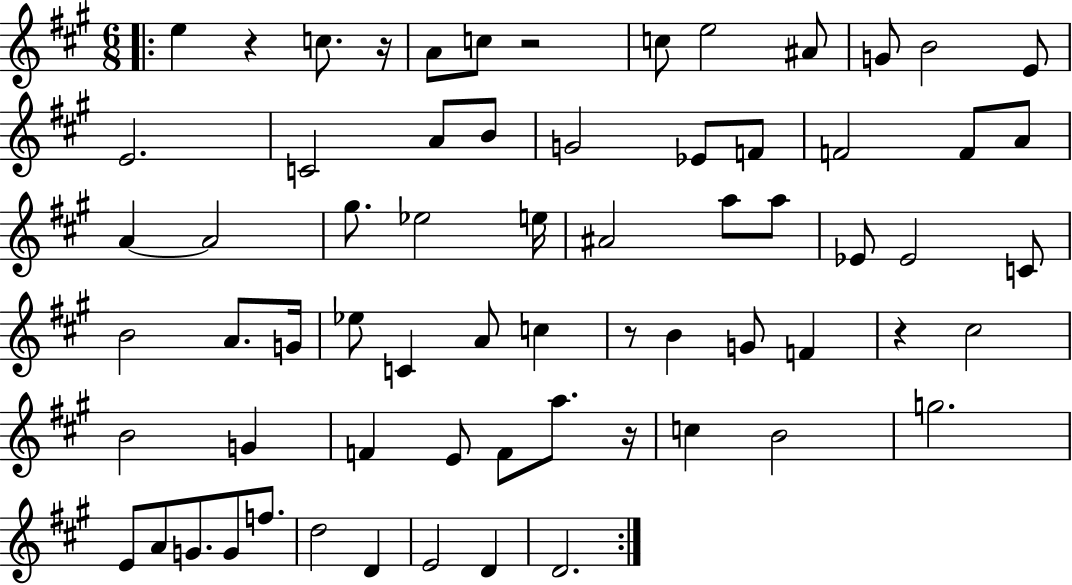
E5/q R/q C5/e. R/s A4/e C5/e R/h C5/e E5/h A#4/e G4/e B4/h E4/e E4/h. C4/h A4/e B4/e G4/h Eb4/e F4/e F4/h F4/e A4/e A4/q A4/h G#5/e. Eb5/h E5/s A#4/h A5/e A5/e Eb4/e Eb4/h C4/e B4/h A4/e. G4/s Eb5/e C4/q A4/e C5/q R/e B4/q G4/e F4/q R/q C#5/h B4/h G4/q F4/q E4/e F4/e A5/e. R/s C5/q B4/h G5/h. E4/e A4/e G4/e. G4/e F5/e. D5/h D4/q E4/h D4/q D4/h.